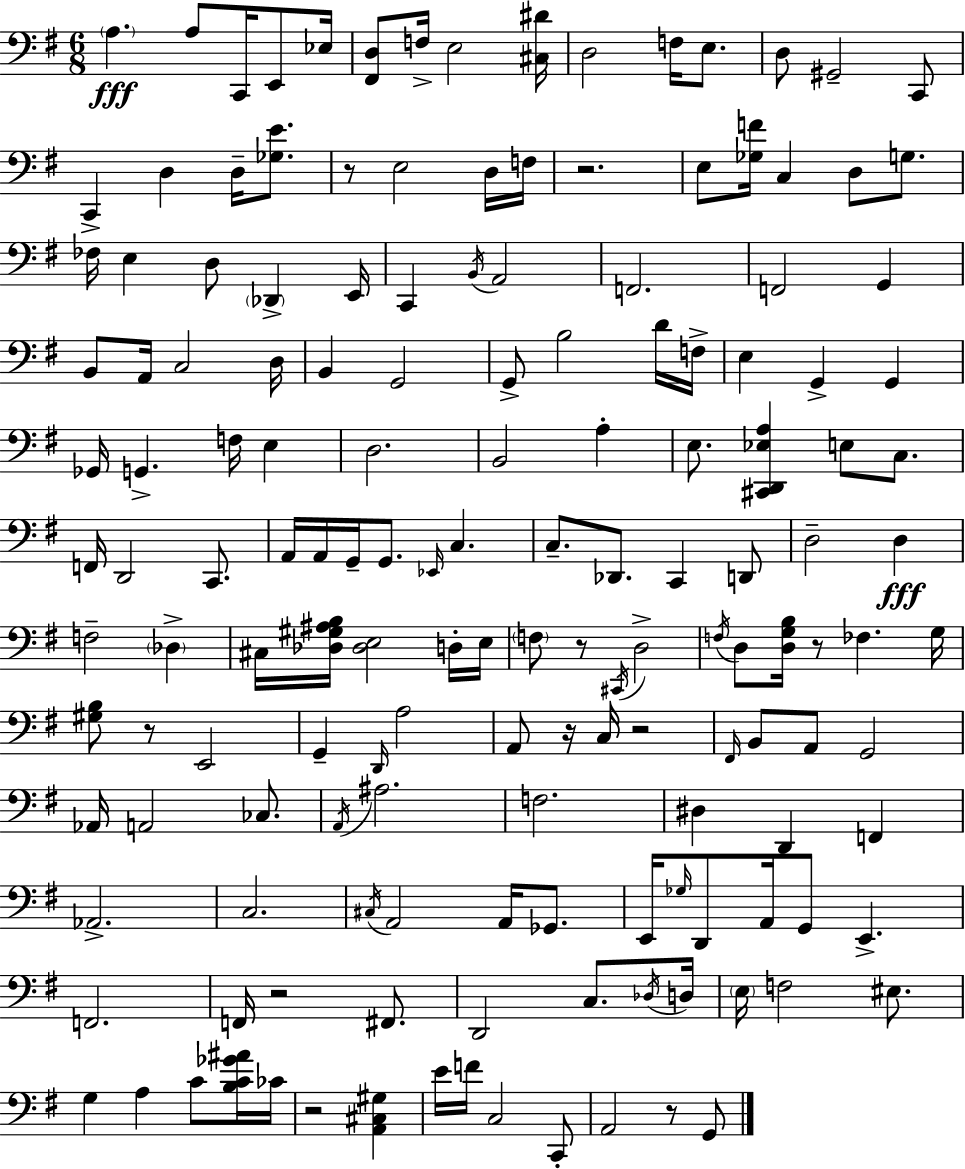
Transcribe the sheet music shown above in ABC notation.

X:1
T:
M:6/8
L:1/8
K:Em clef=bass
!fff!A,3 A, C,,/2 E,, _E,/2 | [F,,D,] !accent!=F,/2 E,4 [^C,^D]/2 | D,4 =F,/2 E,3/2 | D, !tenuto!^G,,4 C,, |
!accent!C,,2 D,2 !tenuto!D,/2 [_G,E]3/2 | z E,4 D,/2 =F,/2 | z6 | E, [_G,=F]/2 C,2 D, =G,3/2 |
_F,/2 E,2 D, !accent!_D,,2 E,,/2 | C,,2 {/B,,/2} A,,4 | =F,,6 | =F,,4 G,,2 |
B,, A,,/2 C,4 D,/2 | B,,2 G,,4 | !accent!G,, B,4 D/2 !accent!=F,/2 | E,2 !accent!G,,2 G,,2 |
_G,,/2 !accent!=G,,3 =F,/2 E,2 | D,6 | B,,4 .A,2 | E,3/2 [^C,,D,,_E,A,]2 =E, =C,3/2 |
=F,,/2 D,,4 C,,3/2 | A,,/2 A,,/2 !tenuto!G,,/2 G,,3/2 {_E,,/2} C,3 | !tenuto!C,3/2 _D,,3/2 C,,2 =D,, | !tenuto!D,4 !fff!D,2 |
!tenuto!=F,4 !accent!_D,2 | ^C,/2 [_D,^G,^A,B,]/2 [_D,E,]4 .=D,/2 E,/2 | =F, z {/^C,,/2} !accent!D,4 | {/=F,/2} D, [D,G,B,]/2 z _F,3 G,/2 |
[^G,B,] z E,,4 | !tenuto!G,,2 {D,,/2} A,4 | A,, z/2 C,/2 z4 | {F,,/2} B,, A,, G,,4 |
_A,,/2 =A,,4 _C,3/2 | {/A,,/2} ^A,6 | =F,6 | ^D,2 =D,,2 =F,,2 |
!accent!_A,,6 | C,6 | {/^C,/2} A,,4 A,,/2 _G,,3/2 | E,,/2 {_G,/2} D,, A,,/2 =G,, !accent!E,,3 |
=F,,6 | =F,,/2 z4 ^F,,3/2 | D,,4 C,3/2 {/_D,/2} =D,/2 | E,/2 =F,4 ^E,3/2 |
G,2 A,2 C [B,C_G^A]/2 _C/2 | z4 [A,,^C,^G,]2 | E/2 =F/2 C,4 .C,, | A,,4 z G,, |]